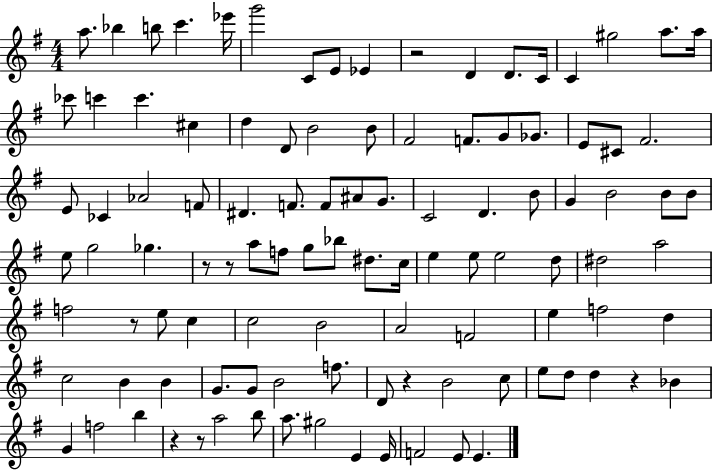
{
  \clef treble
  \numericTimeSignature
  \time 4/4
  \key g \major
  a''8. bes''4 b''8 c'''4. ees'''16 | g'''2 c'8 e'8 ees'4 | r2 d'4 d'8. c'16 | c'4 gis''2 a''8. a''16 | \break ces'''8 c'''4 c'''4. cis''4 | d''4 d'8 b'2 b'8 | fis'2 f'8. g'8 ges'8. | e'8 cis'8 fis'2. | \break e'8 ces'4 aes'2 f'8 | dis'4. f'8. f'8 ais'8 g'8. | c'2 d'4. b'8 | g'4 b'2 b'8 b'8 | \break e''8 g''2 ges''4. | r8 r8 a''8 f''8 g''8 bes''8 dis''8. c''16 | e''4 e''8 e''2 d''8 | dis''2 a''2 | \break f''2 r8 e''8 c''4 | c''2 b'2 | a'2 f'2 | e''4 f''2 d''4 | \break c''2 b'4 b'4 | g'8. g'8 b'2 f''8. | d'8 r4 b'2 c''8 | e''8 d''8 d''4 r4 bes'4 | \break g'4 f''2 b''4 | r4 r8 a''2 b''8 | a''8. gis''2 e'4 e'16 | f'2 e'8 e'4. | \break \bar "|."
}